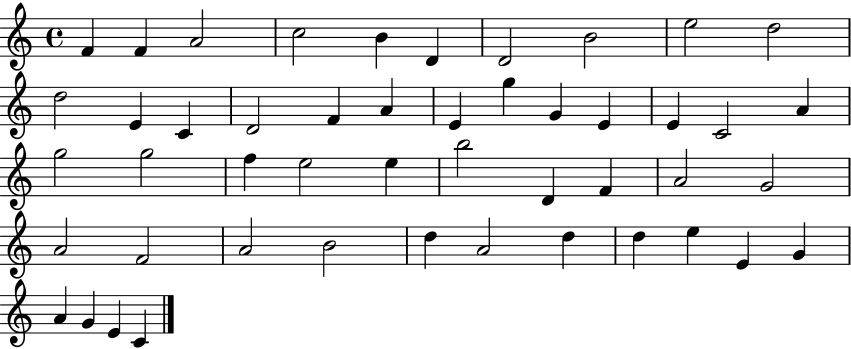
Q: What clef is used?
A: treble